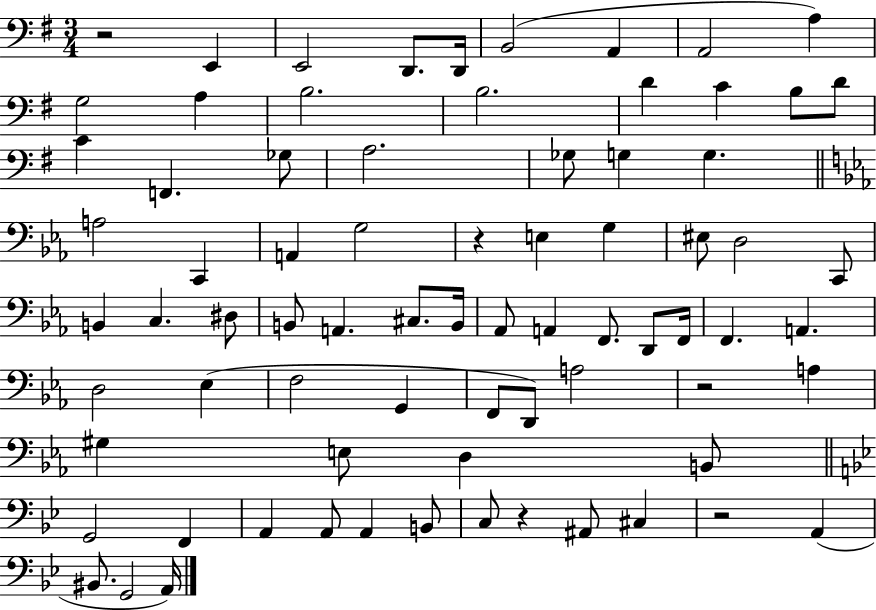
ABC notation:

X:1
T:
M:3/4
L:1/8
K:G clef=bass
z4 E,,2 | E,,4 D,,3/2 D,,/2 | (B,,4 A,,2 | A,,4 A,2) |
G,4 A,2 | B,6 | B,6 | D2 C2 B, D |
C2 =F,,3 _G, | A,6 | _G, =G,2 =G,3 ||
K:Cm clef=bass
=A,4 C,,2 | =A,,2 G,4 | z2 =E,2 G,2 | ^E, D,4 C,, |
=B,,2 C,3 ^D, | =B,, =A,,3 ^C,3/2 =B,,/2 | A,, =A,,2 F,,3/2 D,, F,,/2 | F,,3 =A,,3 |
D,4 (E,2 | F,4 G,,2 | F,, D,,) =A,4 | z4 =A,2 |
^G,2 =E, D,2 =B,, ||
K:Bb clef=bass
G,,4 F,,2 | A,,2 A,, A,,2 =B,, | C, z2 ^A,, ^C,2 | z4 (A,,2 |
^B,,3/2 G,,4 A,,/2) |]